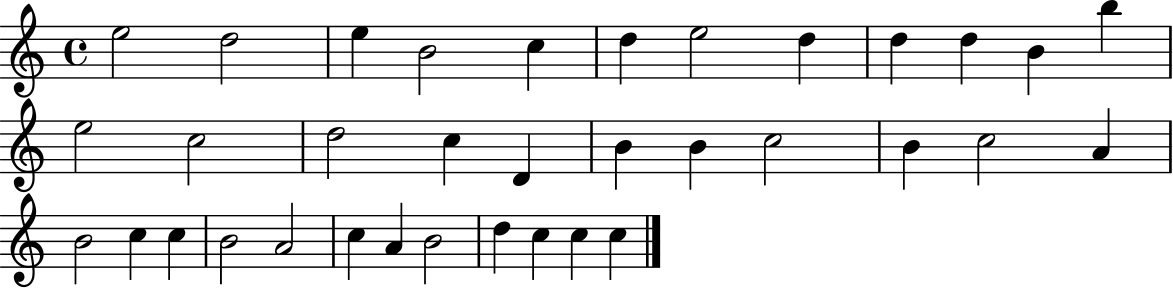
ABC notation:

X:1
T:
M:C
L:1/8
K:C
e4 d4 | e2 B4 c2 | d2 e4 d2 | d2 d2 B2 b2 |
e4 c4 | d4 c2 D2 | B2 B2 c4 | B2 c4 A2 |
B4 c2 c2 | B4 A4 | c2 A2 B4 | d2 c2 c2 c2 |]